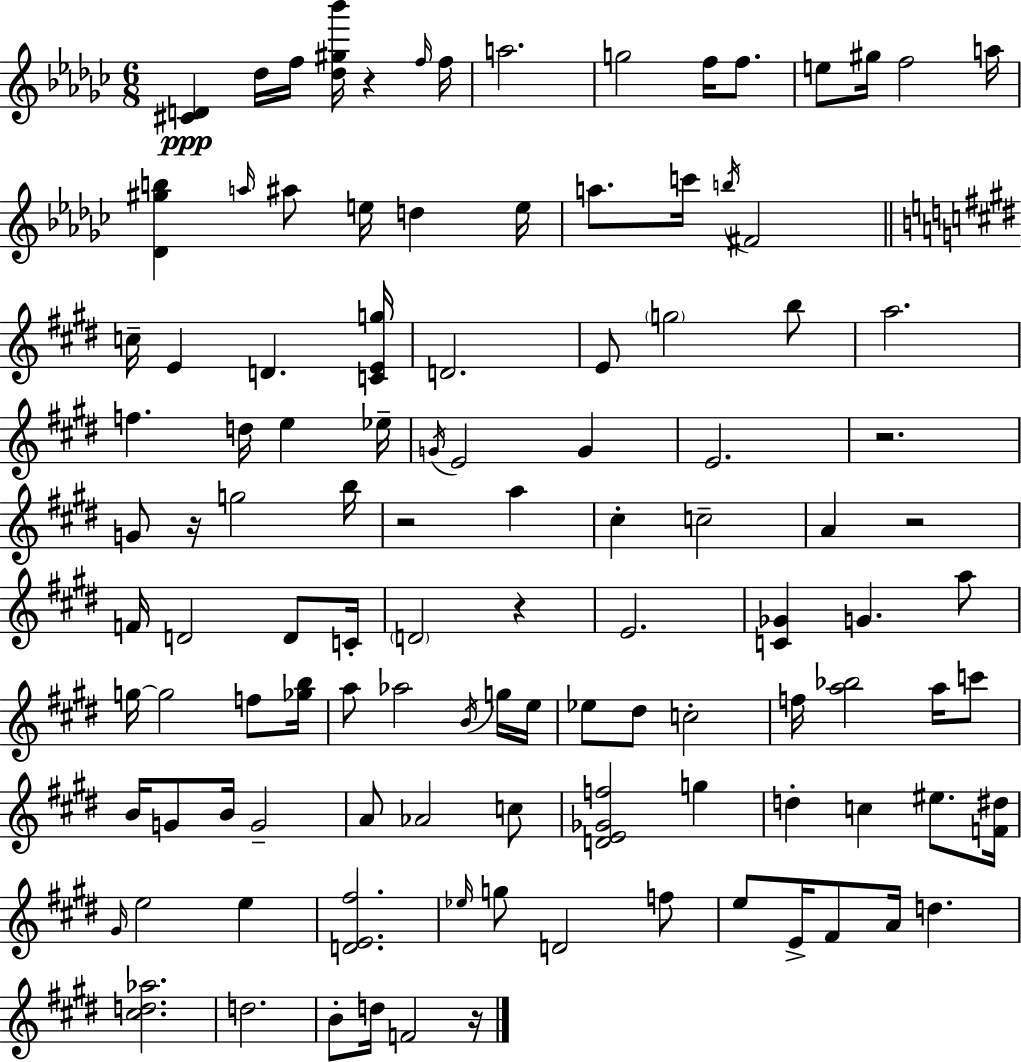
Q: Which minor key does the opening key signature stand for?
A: Eb minor